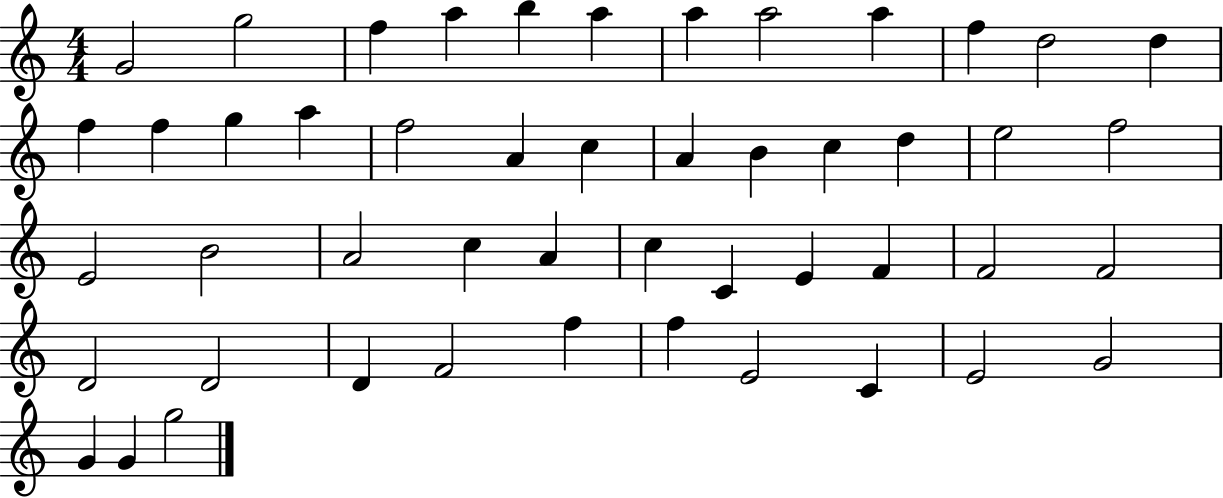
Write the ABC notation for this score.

X:1
T:
M:4/4
L:1/8
K:C
G4 g4 | f2 a2 b2 a2 | a2 a4 a2 | f2 d4 d2 |
f2 f2 g2 a2 | f4 A2 c2 | A2 B2 c2 d2 | e4 f4 |
E4 B4 | A4 c2 A2 | c2 C2 E2 F2 | F4 F4 |
D4 D4 | D2 F4 f2 | f2 E4 C2 | E4 G4 |
G2 G2 g4 |]